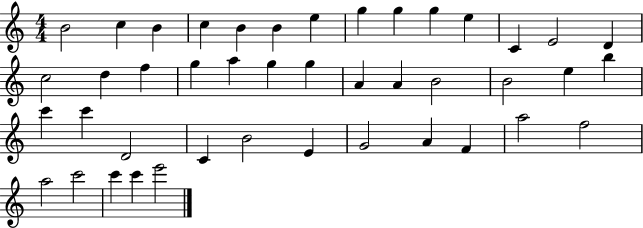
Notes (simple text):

B4/h C5/q B4/q C5/q B4/q B4/q E5/q G5/q G5/q G5/q E5/q C4/q E4/h D4/q C5/h D5/q F5/q G5/q A5/q G5/q G5/q A4/q A4/q B4/h B4/h E5/q B5/q C6/q C6/q D4/h C4/q B4/h E4/q G4/h A4/q F4/q A5/h F5/h A5/h C6/h C6/q C6/q E6/h